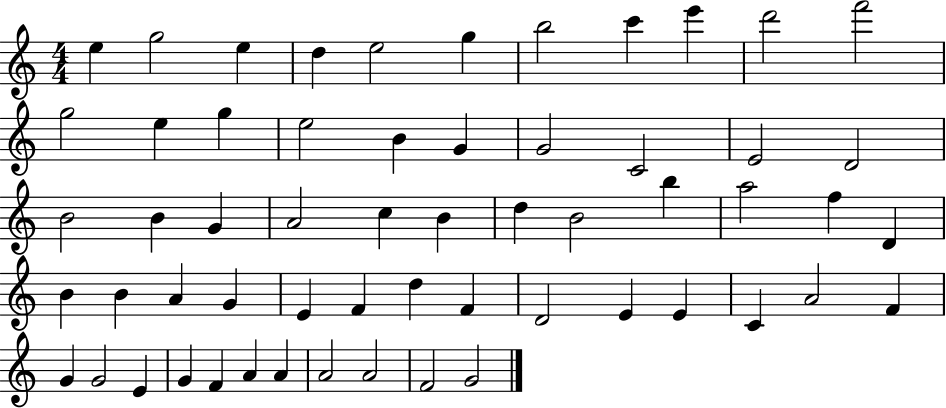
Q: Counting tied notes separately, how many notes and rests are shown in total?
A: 58